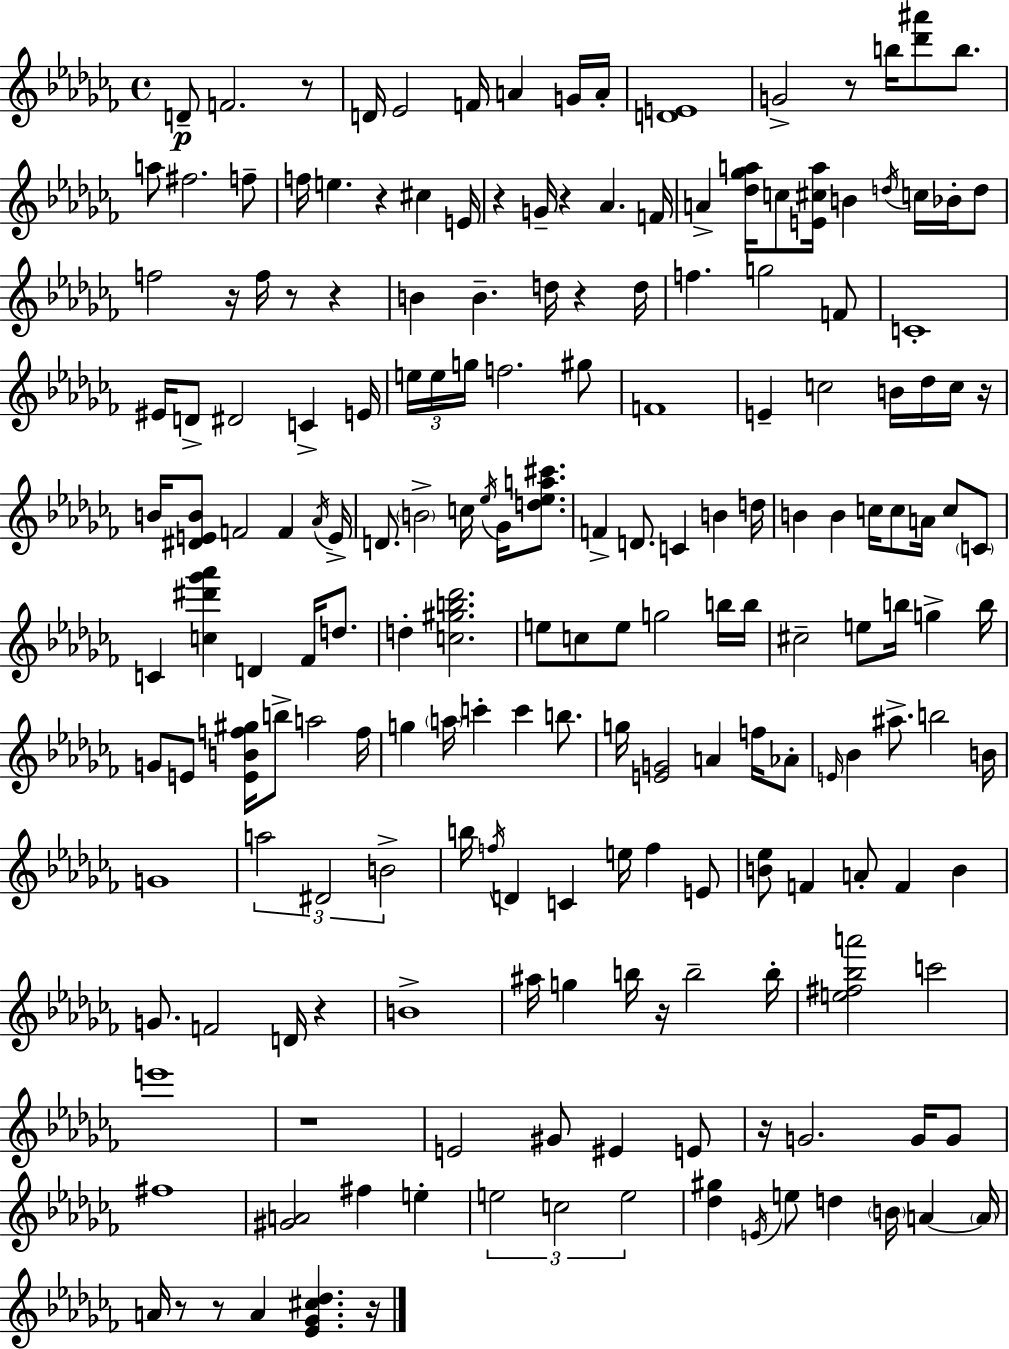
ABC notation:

X:1
T:
M:C
L:1/8
K:Abm
!p!!tenuto!=D =F6 z | =D/2 E4 =F/2 =A2 =G/2 .=A/2 | [=D=E]8 | !accent!=G4 z =b/2 [d'^a'] =b3/2 |
=a ^f6 !tenuto!=f | =f/2 =e3 z2 ^c2 =E/2 | z2 !tenuto!=G/2 z2 A3 =F/2 | !accent!=A2 [dg=a]/2 =c [=E^c=a]/2 =B2 {/=d/2} =c/2 ._B/2 =d |
=f4 z/2 =f/2 z z2 | =B2 !tenuto!=B3 =d/2 z2 =d/2 | =f3 =g4 =F | .=C8 |
^E/2 !accent!=D ^D4 !accent!=C2 =E/2 | (3=e/2 =e/2 =g/2 =f6 ^g | =F8 | !tenuto!=E2 =c4 =B/2 d/2 =c/2 z/2 |
=B/2 [^D=E=B] =F4 =F2 {/A/2} !accent!=E/2 | =D3/2 !accent!=B4 =c/2 {/e/2} G/2 [=de=a^c']3/2 | !accent!=F2 =D3/2 =C2 =B2 =d/2 | =B2 =B2 =c/2 =c =A/2 =c =C |
=C2 [=c^d'g'a']2 =D2 F/2 =d3/2 | .=d2 [=c^g=b_d']6 | =e =c =e =g4 =b/2 =b/2 | !tenuto!^c4 =e =b/2 !accent!=g2 =b/2 |
=G =E [=E=B=f^g]/2 !accent!=b =a4 =f/2 | =g2 =a/2 .=c'2 =c'2 =b3/2 | =g/2 [=E=G]4 =A2 =f/2 ._A | {=E/2} B2 !accent!^a3/2 =b4 =B/2 |
=G8 | (3=a4 ^D4 !accent!=B4 | =b/2 {/=f/2} =D2 =C2 =e/2 =f2 =E | [=Be] =F2 .=A =F2 =B2 |
=G3/2 =F4 =D/2 z2 | !accent!=B8 | ^a/2 =g2 =b/2 z/2 !tenuto!=b4 .=b/2 | [=e^fb=a']4 =c'4 |
=e'8 | z8 | =E4 ^G ^E2 =E | z/2 =G6 =G/2 =G |
^f8 | [^G=A]4 ^f2 .=e2 | (3=e4 =c4 =e4 | [d^g]2 {/=E/2} =e =d2 =B/2 =A2- =A/2 |
=A/2 z z =A2 [EG^cd]3 z/2 |]